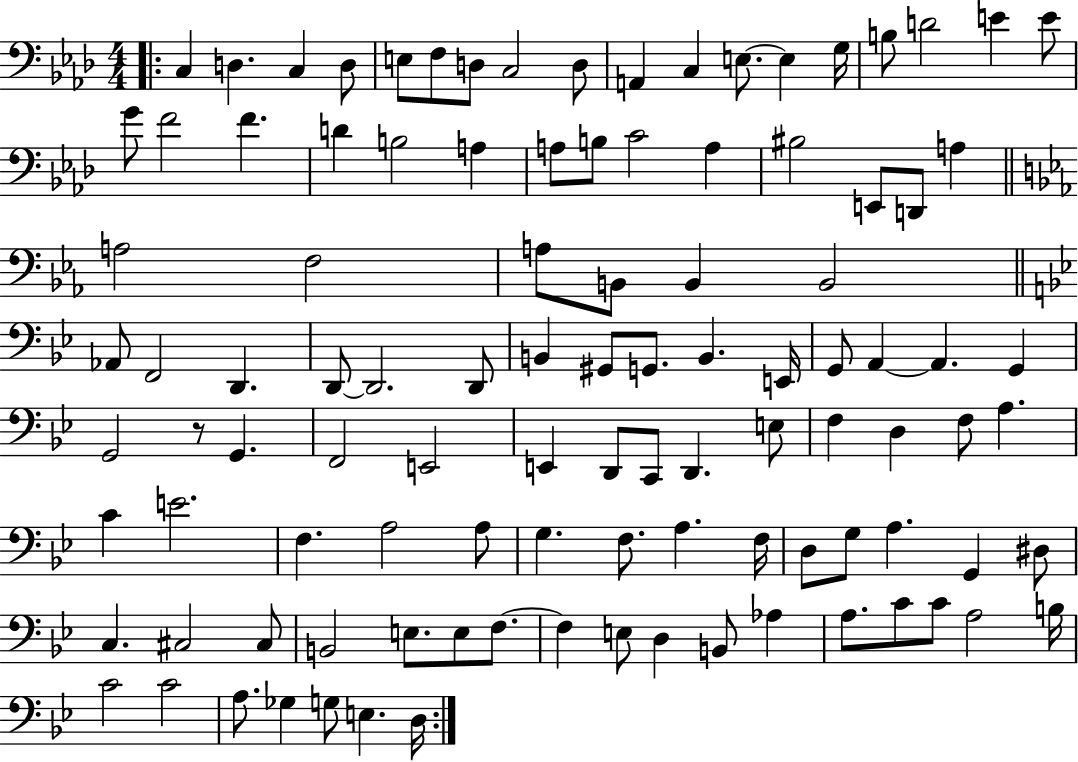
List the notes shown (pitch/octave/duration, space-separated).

C3/q D3/q. C3/q D3/e E3/e F3/e D3/e C3/h D3/e A2/q C3/q E3/e. E3/q G3/s B3/e D4/h E4/q E4/e G4/e F4/h F4/q. D4/q B3/h A3/q A3/e B3/e C4/h A3/q B#3/h E2/e D2/e A3/q A3/h F3/h A3/e B2/e B2/q B2/h Ab2/e F2/h D2/q. D2/e D2/h. D2/e B2/q G#2/e G2/e. B2/q. E2/s G2/e A2/q A2/q. G2/q G2/h R/e G2/q. F2/h E2/h E2/q D2/e C2/e D2/q. E3/e F3/q D3/q F3/e A3/q. C4/q E4/h. F3/q. A3/h A3/e G3/q. F3/e. A3/q. F3/s D3/e G3/e A3/q. G2/q D#3/e C3/q. C#3/h C#3/e B2/h E3/e. E3/e F3/e. F3/q E3/e D3/q B2/e Ab3/q A3/e. C4/e C4/e A3/h B3/s C4/h C4/h A3/e. Gb3/q G3/e E3/q. D3/s